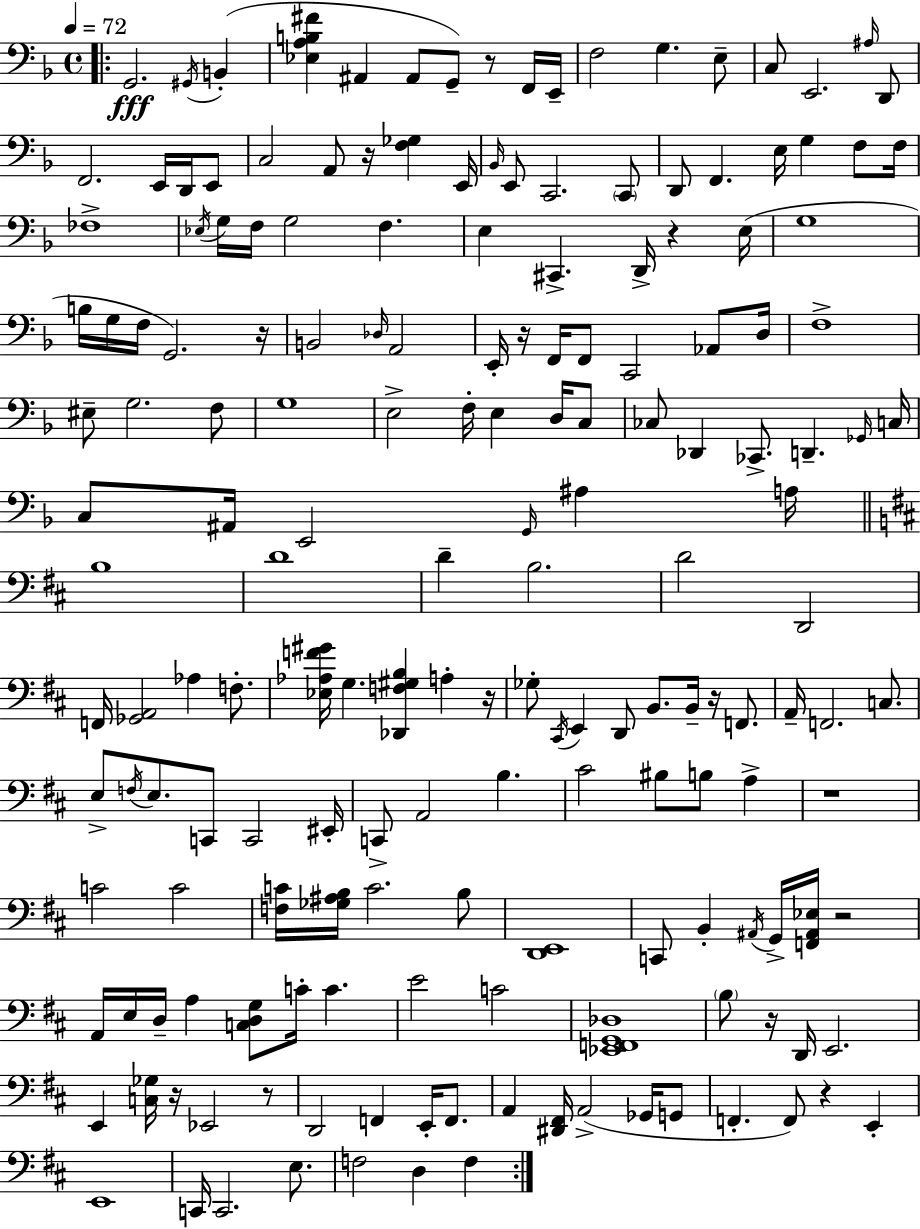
G2/h. {G#2/s} B2/q [Eb3,A3,B3,F#4]/q A#2/q A#2/e G2/e R/e F2/s E2/s F3/h G3/q. E3/e C3/e E2/h. {A#3/s} D2/e F2/h. E2/s D2/s E2/e C3/h A2/e R/s [F3,Gb3]/q E2/s {Bb2/s} E2/e C2/h. C2/e D2/e F2/q. E3/s G3/q F3/e F3/s Fb3/w {Eb3/s} G3/s F3/s G3/h F3/q. E3/q C#2/q. D2/s R/q E3/s G3/w B3/s G3/s F3/s G2/h. R/s B2/h {Db3/s} A2/h E2/s R/s F2/s F2/e C2/h Ab2/e D3/s F3/w E#3/e G3/h. F3/e G3/w E3/h F3/s E3/q D3/s C3/e Cb3/e Db2/q Cb2/e. D2/q. {Gb2/s} C3/s C3/e A#2/s E2/h {G2/s} A#3/q A3/s B3/w D4/w D4/q B3/h. D4/h D2/h F2/s [Gb2,A2]/h Ab3/q F3/e. [Eb3,Ab3,F4,G#4]/s G3/q. [Db2,F3,G#3,B3]/q A3/q R/s Gb3/e {C#2/s} E2/q D2/e B2/e. B2/s R/s F2/e. A2/s F2/h. C3/e. E3/e {F3/s} E3/e. C2/e C2/h E#2/s C2/e A2/h B3/q. C#4/h B#3/e B3/e A3/q R/w C4/h C4/h [F3,C4]/s [Gb3,A#3,B3]/s C4/h. B3/e [D2,E2]/w C2/e B2/q {A#2/s} G2/s [F2,A#2,Eb3]/s R/h A2/s E3/s D3/s A3/q [C3,D3,G3]/e C4/s C4/q. E4/h C4/h [Eb2,F2,G2,Db3]/w B3/e R/s D2/s E2/h. E2/q [C3,Gb3]/s R/s Eb2/h R/e D2/h F2/q E2/s F2/e. A2/q [D#2,F#2]/s A2/h Gb2/s G2/e F2/q. F2/e R/q E2/q E2/w C2/s C2/h. E3/e. F3/h D3/q F3/q